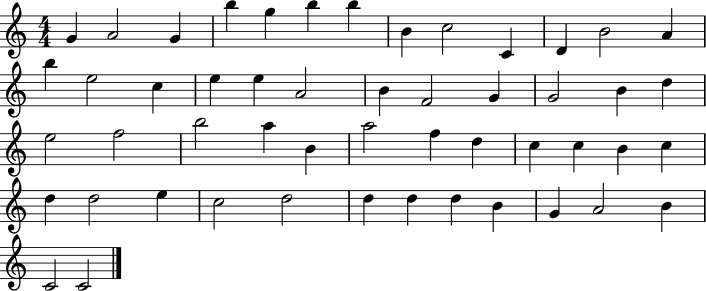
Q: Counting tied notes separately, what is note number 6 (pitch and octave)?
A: B5